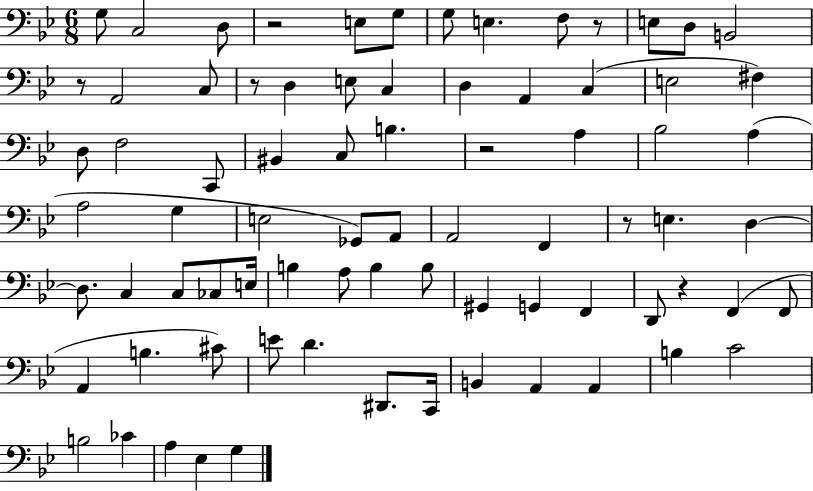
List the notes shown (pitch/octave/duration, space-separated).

G3/e C3/h D3/e R/h E3/e G3/e G3/e E3/q. F3/e R/e E3/e D3/e B2/h R/e A2/h C3/e R/e D3/q E3/e C3/q D3/q A2/q C3/q E3/h F#3/q D3/e F3/h C2/e B#2/q C3/e B3/q. R/h A3/q Bb3/h A3/q A3/h G3/q E3/h Gb2/e A2/e A2/h F2/q R/e E3/q. D3/q D3/e. C3/q C3/e Cb3/e E3/s B3/q A3/e B3/q B3/e G#2/q G2/q F2/q D2/e R/q F2/q F2/e A2/q B3/q. C#4/e E4/e D4/q. D#2/e. C2/s B2/q A2/q A2/q B3/q C4/h B3/h Cb4/q A3/q Eb3/q G3/q